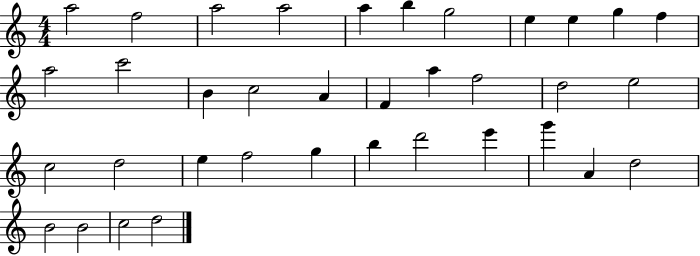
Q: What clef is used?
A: treble